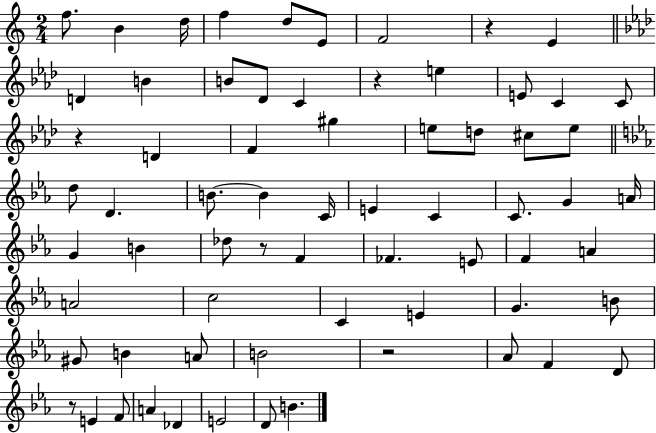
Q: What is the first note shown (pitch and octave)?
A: F5